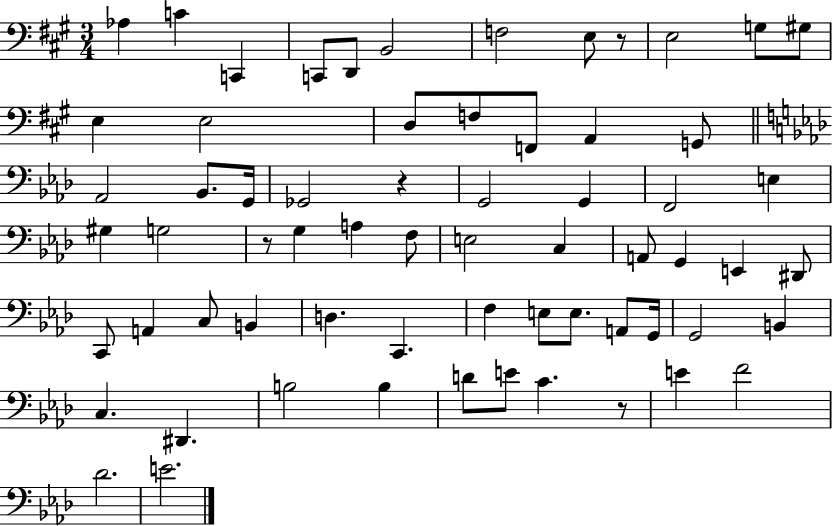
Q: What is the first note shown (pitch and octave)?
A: Ab3